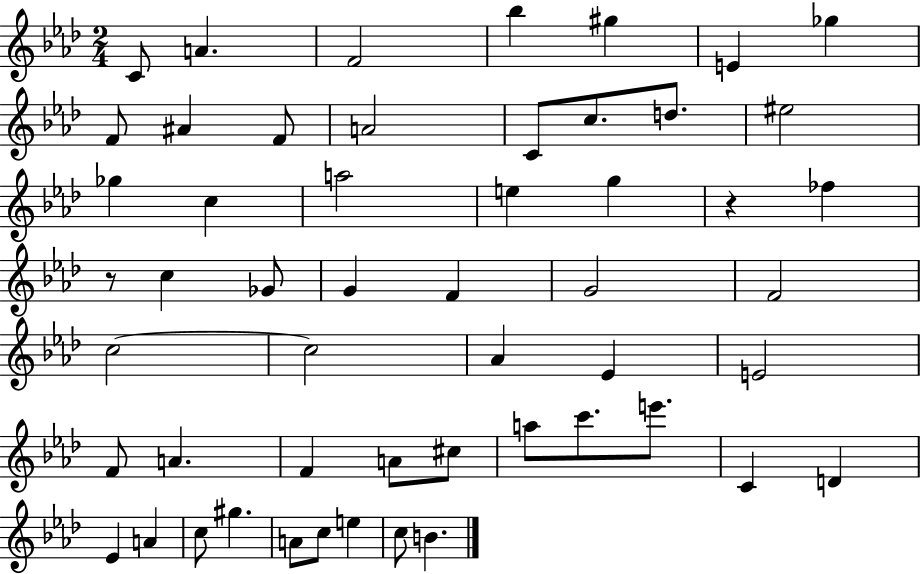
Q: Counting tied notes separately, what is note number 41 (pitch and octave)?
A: C4